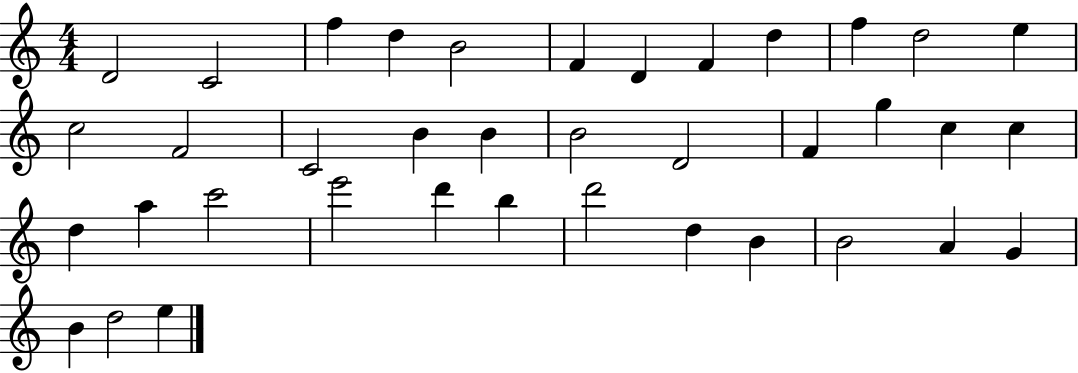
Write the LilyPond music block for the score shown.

{
  \clef treble
  \numericTimeSignature
  \time 4/4
  \key c \major
  d'2 c'2 | f''4 d''4 b'2 | f'4 d'4 f'4 d''4 | f''4 d''2 e''4 | \break c''2 f'2 | c'2 b'4 b'4 | b'2 d'2 | f'4 g''4 c''4 c''4 | \break d''4 a''4 c'''2 | e'''2 d'''4 b''4 | d'''2 d''4 b'4 | b'2 a'4 g'4 | \break b'4 d''2 e''4 | \bar "|."
}